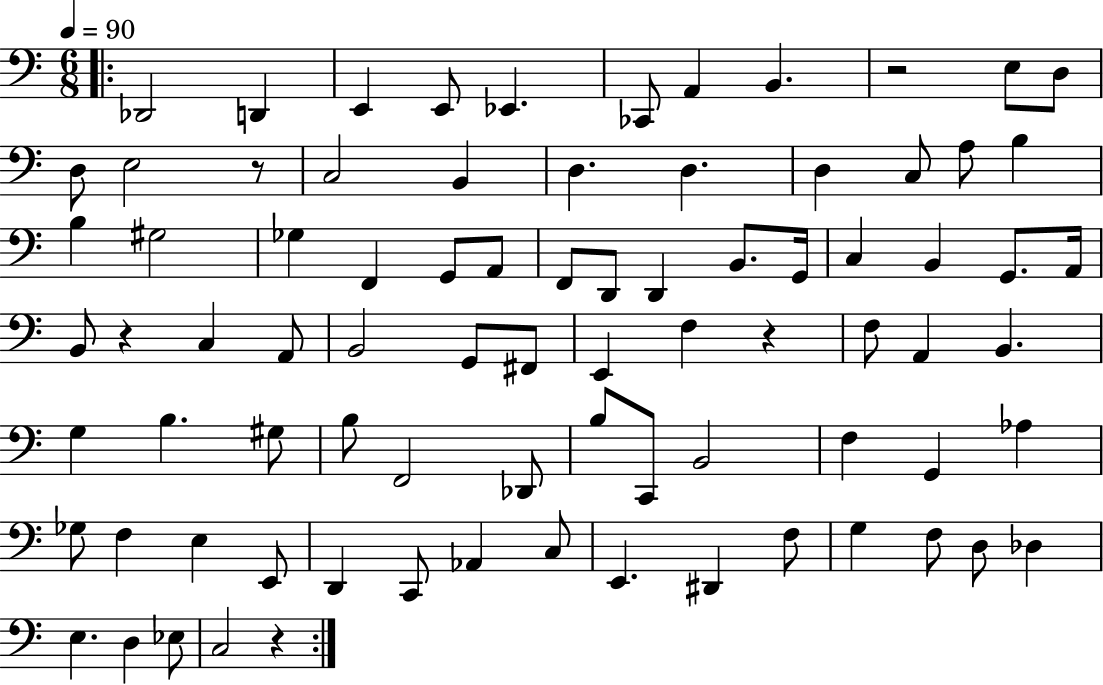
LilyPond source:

{
  \clef bass
  \numericTimeSignature
  \time 6/8
  \key c \major
  \tempo 4 = 90
  \repeat volta 2 { \bar ".|:" des,2 d,4 | e,4 e,8 ees,4. | ces,8 a,4 b,4. | r2 e8 d8 | \break d8 e2 r8 | c2 b,4 | d4. d4. | d4 c8 a8 b4 | \break b4 gis2 | ges4 f,4 g,8 a,8 | f,8 d,8 d,4 b,8. g,16 | c4 b,4 g,8. a,16 | \break b,8 r4 c4 a,8 | b,2 g,8 fis,8 | e,4 f4 r4 | f8 a,4 b,4. | \break g4 b4. gis8 | b8 f,2 des,8 | b8 c,8 b,2 | f4 g,4 aes4 | \break ges8 f4 e4 e,8 | d,4 c,8 aes,4 c8 | e,4. dis,4 f8 | g4 f8 d8 des4 | \break e4. d4 ees8 | c2 r4 | }
}